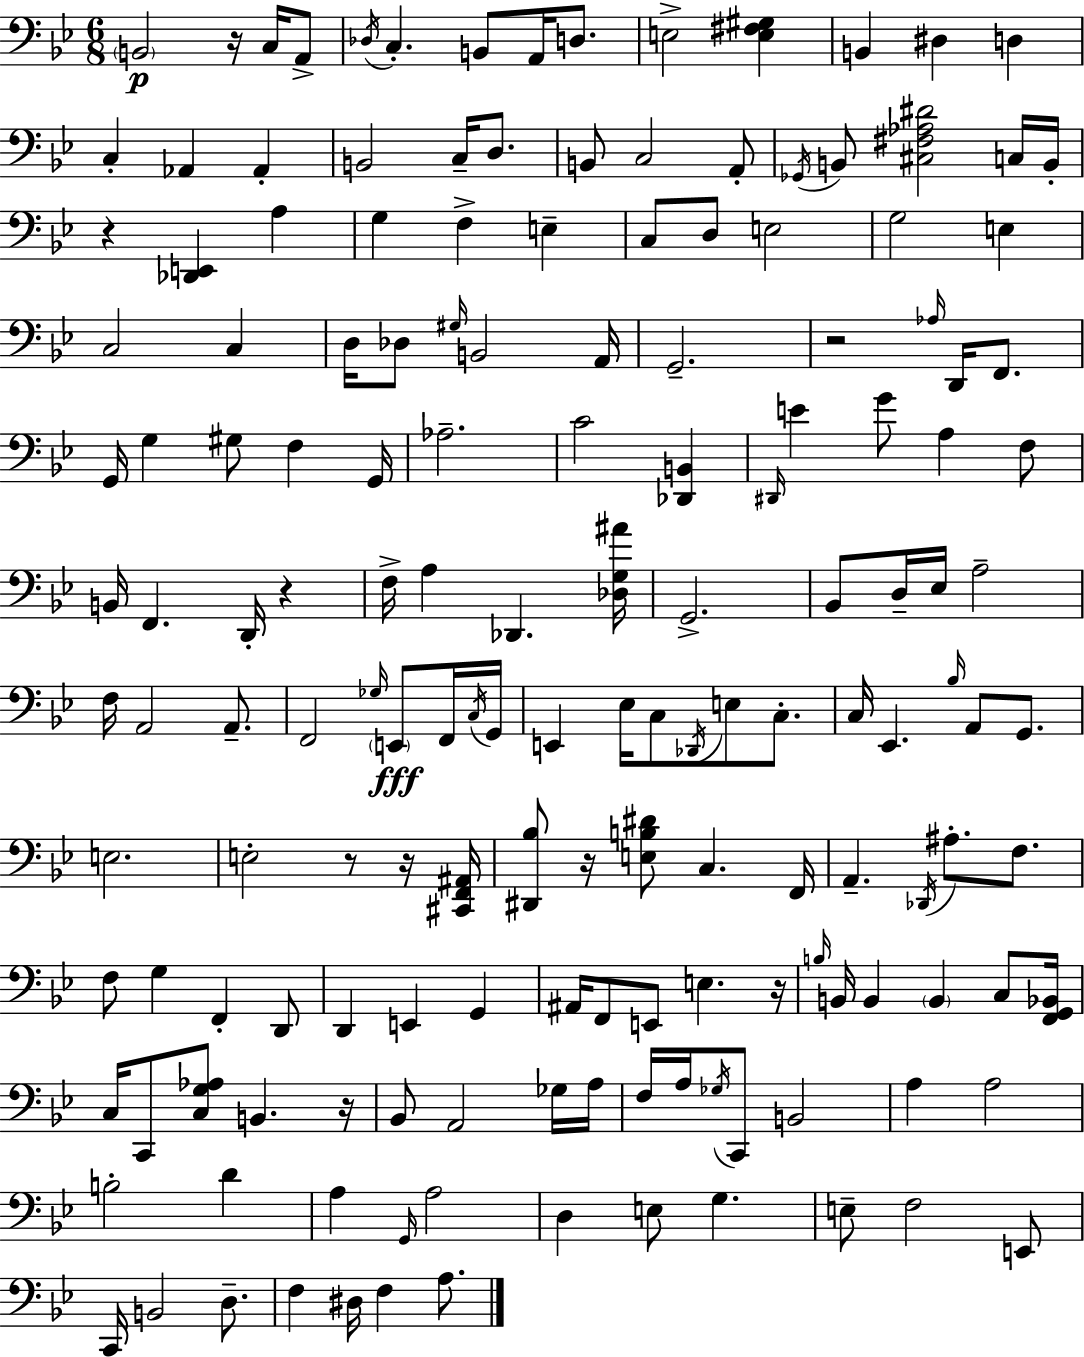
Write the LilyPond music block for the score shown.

{
  \clef bass
  \numericTimeSignature
  \time 6/8
  \key g \minor
  \parenthesize b,2\p r16 c16 a,8-> | \acciaccatura { des16 } c4.-. b,8 a,16 d8. | e2-> <e fis gis>4 | b,4 dis4 d4 | \break c4-. aes,4 aes,4-. | b,2 c16-- d8. | b,8 c2 a,8-. | \acciaccatura { ges,16 } b,8 <cis fis aes dis'>2 c16 b,16-. | \break r4 <des, e,>4 a4 | g4 f4-> e4-- | c8 d8 e2 | g2 e4 | \break c2 c4 | d16 des8 \grace { gis16 } b,2 a,16 | g,2.-- | r2 \grace { aes16 } d,16 f,8. | \break g,16 g4 gis8 f4 g,16 | aes2.-- | c'2 <des, b,>4 | \grace { dis,16 } e'4 g'8 a4 f8 | \break b,16 f,4. d,16-. r4 | f16-> a4 des,4. <des g ais'>16 | g,2.-> | bes,8 d16-- ees16 a2-- | \break f16 a,2 a,8.-- | f,2 \grace { ges16 }\fff \parenthesize e,8 f,16 \acciaccatura { c16 } g,16 | e,4 ees16 c8 \acciaccatura { des,16 } e8 c8.-. | c16 ees,4. \grace { bes16 } a,8 g,8. | \break e2. | e2-. r8 r16 <cis, f, ais,>16 | <dis, bes>8 r16 <e b dis'>8 c4. f,16 | a,4.-- \acciaccatura { des,16 } ais8.-. f8. | \break f8 g4 f,4-. d,8 | d,4 e,4 g,4 | ais,16 f,8 e,8 e4. r16 | \grace { b16 } b,16 b,4 \parenthesize b,4 c8 <f, g, bes,>16 | \break c16 c,8 <c g aes>8 b,4. r16 | bes,8 a,2 ges16 a16 | f16 a16 \acciaccatura { ges16 } c,8 b,2 | a4 a2 | \break b2-. d'4 | a4 \grace { g,16 } a2 | d4 e8 g4. | e8-- f2 e,8 | \break c,16 b,2 d8.-- | f4 dis16 f4 a8. | \bar "|."
}